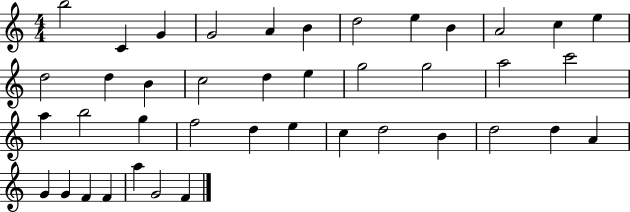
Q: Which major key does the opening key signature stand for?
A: C major